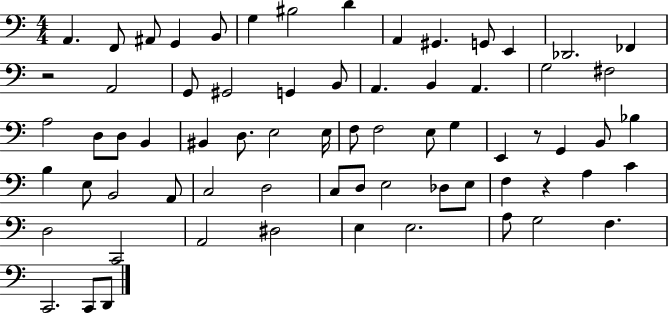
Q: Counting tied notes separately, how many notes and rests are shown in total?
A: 69